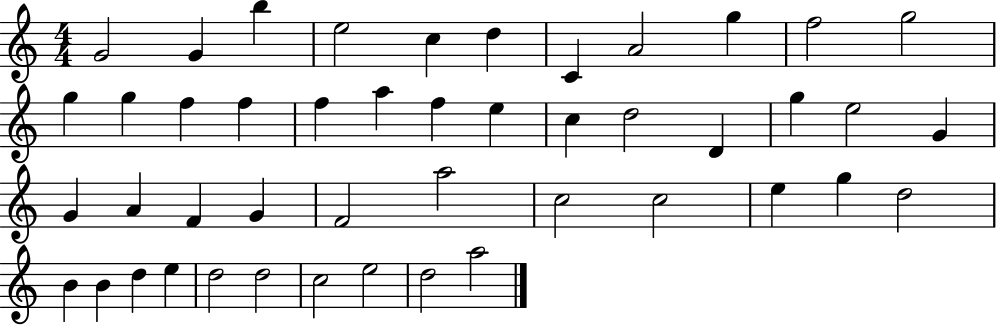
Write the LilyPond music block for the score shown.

{
  \clef treble
  \numericTimeSignature
  \time 4/4
  \key c \major
  g'2 g'4 b''4 | e''2 c''4 d''4 | c'4 a'2 g''4 | f''2 g''2 | \break g''4 g''4 f''4 f''4 | f''4 a''4 f''4 e''4 | c''4 d''2 d'4 | g''4 e''2 g'4 | \break g'4 a'4 f'4 g'4 | f'2 a''2 | c''2 c''2 | e''4 g''4 d''2 | \break b'4 b'4 d''4 e''4 | d''2 d''2 | c''2 e''2 | d''2 a''2 | \break \bar "|."
}